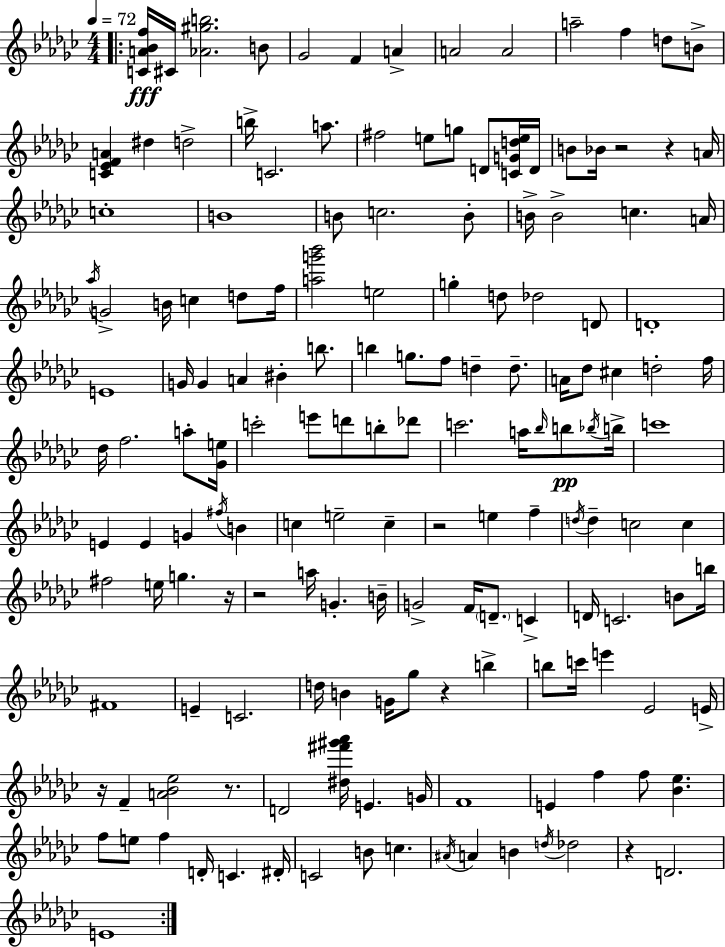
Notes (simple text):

[C4,A4,Bb4,F5]/s C#4/s [Ab4,G#5,B5]/h. B4/e Gb4/h F4/q A4/q A4/h A4/h A5/h F5/q D5/e B4/e [C4,Eb4,F4,A4]/q D#5/q D5/h B5/s C4/h. A5/e. F#5/h E5/e G5/e D4/e [C4,G4,D5,E5]/s D4/s B4/e Bb4/s R/h R/q A4/s C5/w B4/w B4/e C5/h. B4/e B4/s B4/h C5/q. A4/s {Ab5/s} G4/h B4/s C5/q D5/e F5/s [A5,G6,Bb6]/h E5/h G5/q D5/e Db5/h D4/e D4/w E4/w G4/s G4/q A4/q B#4/q B5/e. B5/q G5/e. F5/e D5/q D5/e. A4/s Db5/e C#5/q D5/h F5/s Db5/s F5/h. A5/e [Gb4,E5]/s C6/h E6/e D6/e B5/e Db6/e C6/h. A5/s {Bb5/s} B5/e {Bb5/s} B5/s C6/w E4/q E4/q G4/q {F#5/s} B4/q C5/q E5/h C5/q R/h E5/q F5/q {D5/s} D5/q C5/h C5/q F#5/h E5/s G5/q. R/s R/h A5/s G4/q. B4/s G4/h F4/s D4/e. C4/q D4/s C4/h. B4/e B5/s F#4/w E4/q C4/h. D5/s B4/q G4/s Gb5/e R/q B5/q B5/e C6/s E6/q Eb4/h E4/s R/s F4/q [A4,Bb4,Eb5]/h R/e. D4/h [D#5,F#6,G#6,Ab6]/s E4/q. G4/s F4/w E4/q F5/q F5/e [Bb4,Eb5]/q. F5/e E5/e F5/q D4/s C4/q. D#4/s C4/h B4/e C5/q. {A#4/s} A4/q B4/q {D5/s} Db5/h R/q D4/h. E4/w